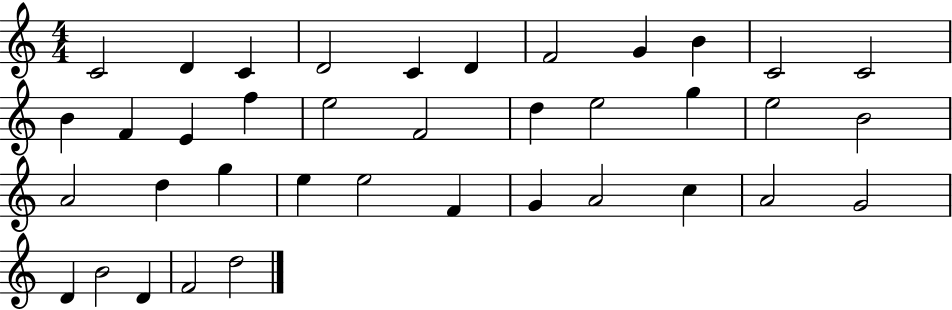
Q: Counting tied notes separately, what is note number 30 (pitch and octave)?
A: A4